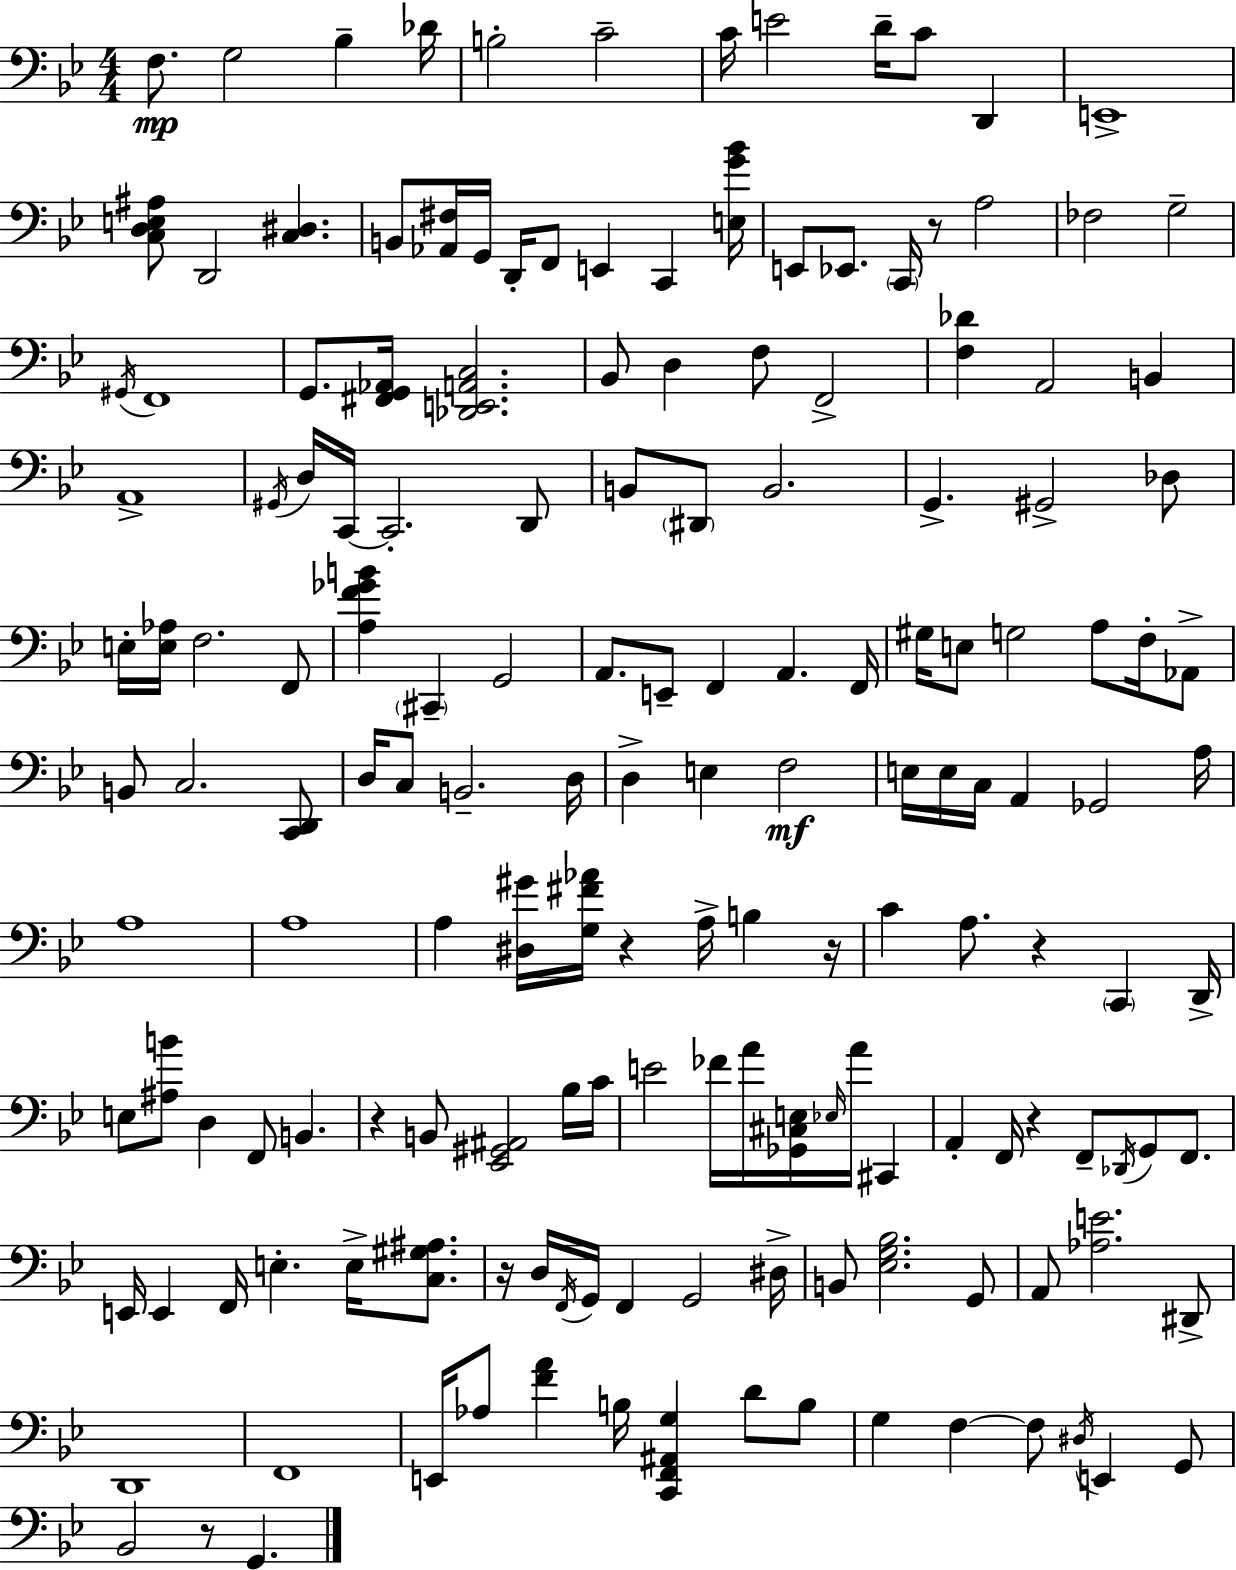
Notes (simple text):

F3/e. G3/h Bb3/q Db4/s B3/h C4/h C4/s E4/h D4/s C4/e D2/q E2/w [C3,D3,E3,A#3]/e D2/h [C3,D#3]/q. B2/e [Ab2,F#3]/s G2/s D2/s F2/e E2/q C2/q [E3,G4,Bb4]/s E2/e Eb2/e. C2/s R/e A3/h Fb3/h G3/h {G#2/s} F2/w G2/e. [F#2,G2,Ab2]/s [Db2,E2,A2,C3]/h. Bb2/e D3/q F3/e F2/h [F3,Db4]/q A2/h B2/q A2/w {G#2/s} D3/s C2/s C2/h. D2/e B2/e D#2/e B2/h. G2/q. G#2/h Db3/e E3/s [E3,Ab3]/s F3/h. F2/e [A3,F4,Gb4,B4]/q C#2/q G2/h A2/e. E2/e F2/q A2/q. F2/s G#3/s E3/e G3/h A3/e F3/s Ab2/e B2/e C3/h. [C2,D2]/e D3/s C3/e B2/h. D3/s D3/q E3/q F3/h E3/s E3/s C3/s A2/q Gb2/h A3/s A3/w A3/w A3/q [D#3,G#4]/s [G3,F#4,Ab4]/s R/q A3/s B3/q R/s C4/q A3/e. R/q C2/q D2/s E3/e [A#3,B4]/e D3/q F2/e B2/q. R/q B2/e [Eb2,G#2,A#2]/h Bb3/s C4/s E4/h Fb4/s A4/s [Gb2,C#3,E3]/s {Eb3/s} A4/s C#2/q A2/q F2/s R/q F2/e {Db2/s} G2/e F2/e. E2/s E2/q F2/s E3/q. E3/s [C3,G#3,A#3]/e. R/s D3/s {F2/s} G2/s F2/q G2/h D#3/s B2/e [Eb3,G3,Bb3]/h. G2/e A2/e [Ab3,E4]/h. D#2/e D2/w F2/w E2/s Ab3/e [F4,A4]/q B3/s [C2,F2,A#2,G3]/q D4/e B3/e G3/q F3/q F3/e {D#3/s} E2/q G2/e Bb2/h R/e G2/q.